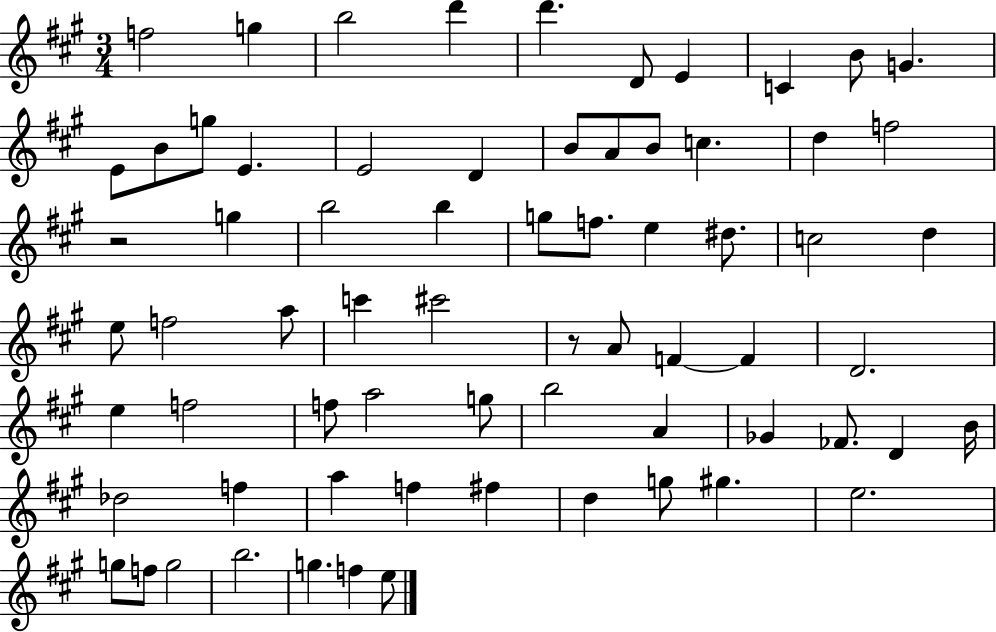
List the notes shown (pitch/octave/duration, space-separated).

F5/h G5/q B5/h D6/q D6/q. D4/e E4/q C4/q B4/e G4/q. E4/e B4/e G5/e E4/q. E4/h D4/q B4/e A4/e B4/e C5/q. D5/q F5/h R/h G5/q B5/h B5/q G5/e F5/e. E5/q D#5/e. C5/h D5/q E5/e F5/h A5/e C6/q C#6/h R/e A4/e F4/q F4/q D4/h. E5/q F5/h F5/e A5/h G5/e B5/h A4/q Gb4/q Fb4/e. D4/q B4/s Db5/h F5/q A5/q F5/q F#5/q D5/q G5/e G#5/q. E5/h. G5/e F5/e G5/h B5/h. G5/q. F5/q E5/e